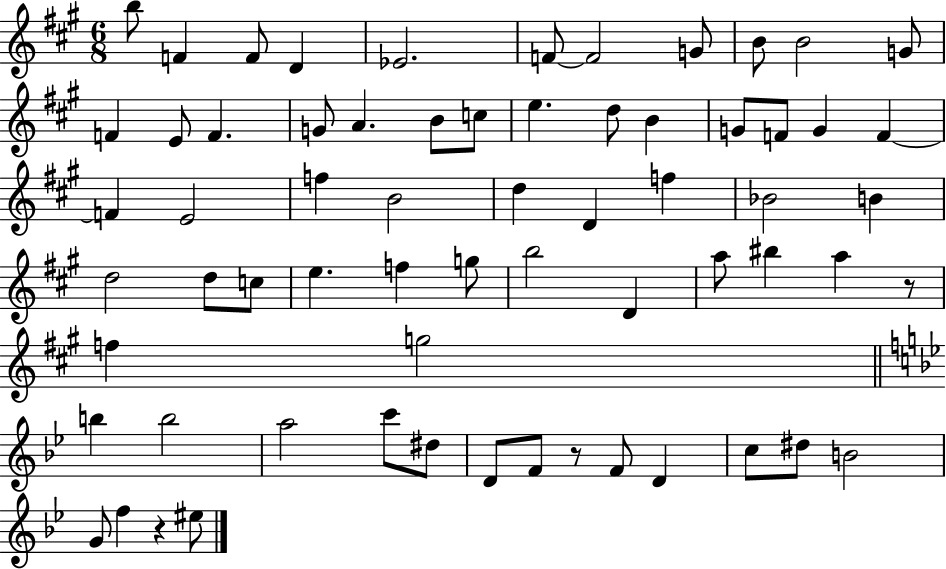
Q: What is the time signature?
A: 6/8